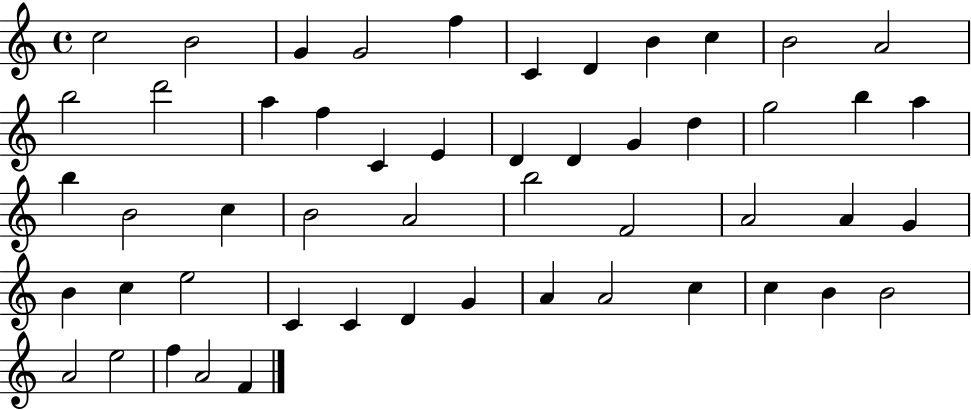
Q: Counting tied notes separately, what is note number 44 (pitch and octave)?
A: C5